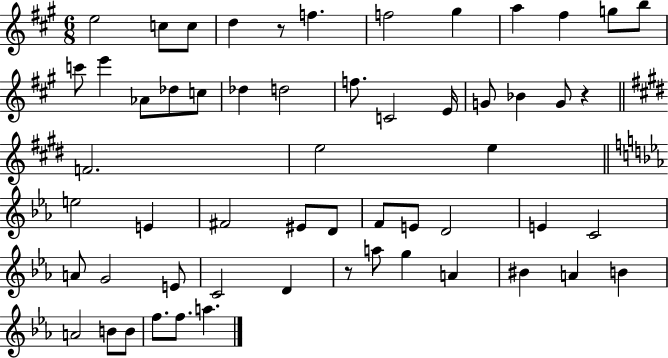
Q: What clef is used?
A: treble